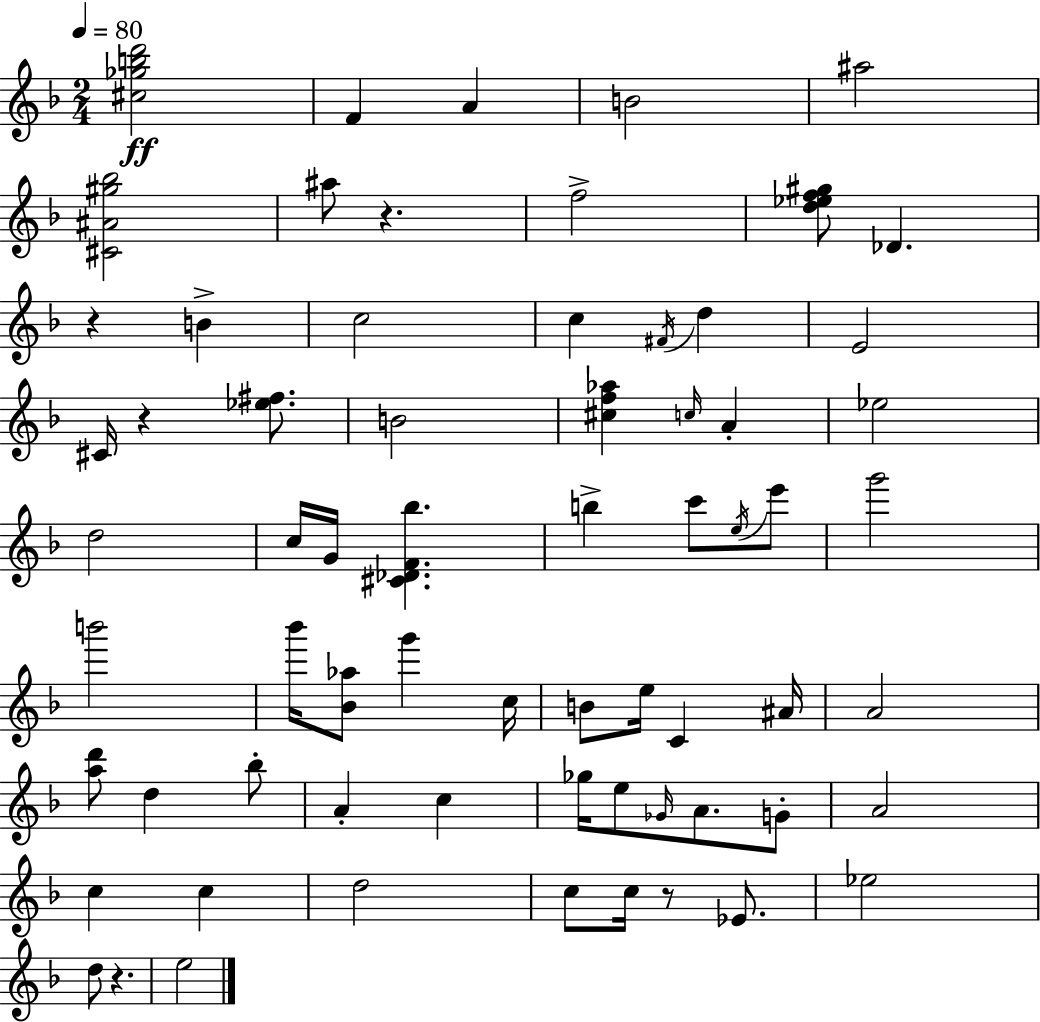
{
  \clef treble
  \numericTimeSignature
  \time 2/4
  \key f \major
  \tempo 4 = 80
  <cis'' ges'' b'' d'''>2\ff | f'4 a'4 | b'2 | ais''2 | \break <cis' ais' gis'' bes''>2 | ais''8 r4. | f''2-> | <d'' ees'' f'' gis''>8 des'4. | \break r4 b'4-> | c''2 | c''4 \acciaccatura { fis'16 } d''4 | e'2 | \break cis'16 r4 <ees'' fis''>8. | b'2 | <cis'' f'' aes''>4 \grace { c''16 } a'4-. | ees''2 | \break d''2 | c''16 g'16 <cis' des' f' bes''>4. | b''4-> c'''8 \acciaccatura { e''16 } e'''8 | g'''2 | \break b'''2 | bes'''16 <bes' aes''>8 g'''4 c''16 | b'8 e''16 c'4 ais'16 | a'2 | \break <a'' d'''>8 d''4 bes''8-. | a'4-. c''4 | ges''16 e''8 \grace { ges'16 } a'8. g'8-. | a'2 | \break c''4 c''4 | d''2 | c''8 c''16 r8 ees'8. | ees''2 | \break d''8 r4. | e''2 | \bar "|."
}